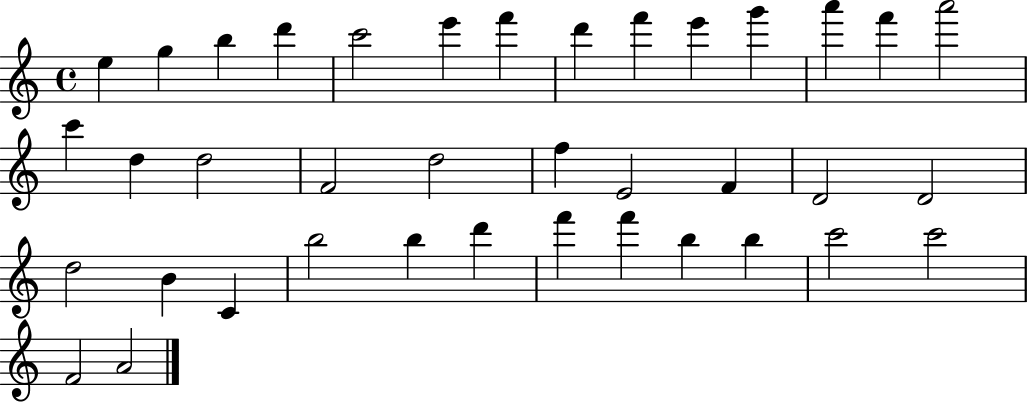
E5/q G5/q B5/q D6/q C6/h E6/q F6/q D6/q F6/q E6/q G6/q A6/q F6/q A6/h C6/q D5/q D5/h F4/h D5/h F5/q E4/h F4/q D4/h D4/h D5/h B4/q C4/q B5/h B5/q D6/q F6/q F6/q B5/q B5/q C6/h C6/h F4/h A4/h